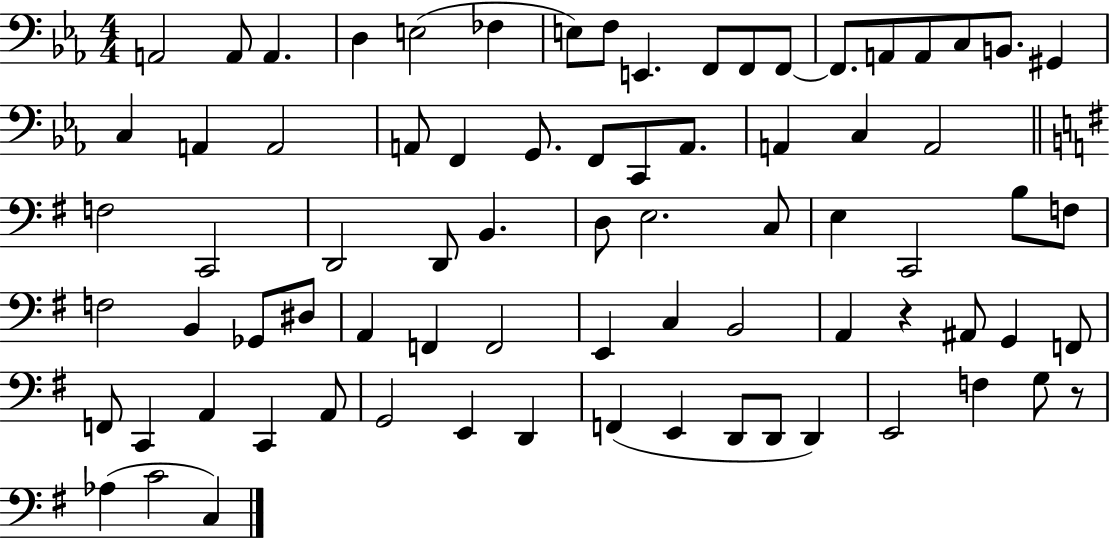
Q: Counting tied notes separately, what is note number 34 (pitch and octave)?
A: D2